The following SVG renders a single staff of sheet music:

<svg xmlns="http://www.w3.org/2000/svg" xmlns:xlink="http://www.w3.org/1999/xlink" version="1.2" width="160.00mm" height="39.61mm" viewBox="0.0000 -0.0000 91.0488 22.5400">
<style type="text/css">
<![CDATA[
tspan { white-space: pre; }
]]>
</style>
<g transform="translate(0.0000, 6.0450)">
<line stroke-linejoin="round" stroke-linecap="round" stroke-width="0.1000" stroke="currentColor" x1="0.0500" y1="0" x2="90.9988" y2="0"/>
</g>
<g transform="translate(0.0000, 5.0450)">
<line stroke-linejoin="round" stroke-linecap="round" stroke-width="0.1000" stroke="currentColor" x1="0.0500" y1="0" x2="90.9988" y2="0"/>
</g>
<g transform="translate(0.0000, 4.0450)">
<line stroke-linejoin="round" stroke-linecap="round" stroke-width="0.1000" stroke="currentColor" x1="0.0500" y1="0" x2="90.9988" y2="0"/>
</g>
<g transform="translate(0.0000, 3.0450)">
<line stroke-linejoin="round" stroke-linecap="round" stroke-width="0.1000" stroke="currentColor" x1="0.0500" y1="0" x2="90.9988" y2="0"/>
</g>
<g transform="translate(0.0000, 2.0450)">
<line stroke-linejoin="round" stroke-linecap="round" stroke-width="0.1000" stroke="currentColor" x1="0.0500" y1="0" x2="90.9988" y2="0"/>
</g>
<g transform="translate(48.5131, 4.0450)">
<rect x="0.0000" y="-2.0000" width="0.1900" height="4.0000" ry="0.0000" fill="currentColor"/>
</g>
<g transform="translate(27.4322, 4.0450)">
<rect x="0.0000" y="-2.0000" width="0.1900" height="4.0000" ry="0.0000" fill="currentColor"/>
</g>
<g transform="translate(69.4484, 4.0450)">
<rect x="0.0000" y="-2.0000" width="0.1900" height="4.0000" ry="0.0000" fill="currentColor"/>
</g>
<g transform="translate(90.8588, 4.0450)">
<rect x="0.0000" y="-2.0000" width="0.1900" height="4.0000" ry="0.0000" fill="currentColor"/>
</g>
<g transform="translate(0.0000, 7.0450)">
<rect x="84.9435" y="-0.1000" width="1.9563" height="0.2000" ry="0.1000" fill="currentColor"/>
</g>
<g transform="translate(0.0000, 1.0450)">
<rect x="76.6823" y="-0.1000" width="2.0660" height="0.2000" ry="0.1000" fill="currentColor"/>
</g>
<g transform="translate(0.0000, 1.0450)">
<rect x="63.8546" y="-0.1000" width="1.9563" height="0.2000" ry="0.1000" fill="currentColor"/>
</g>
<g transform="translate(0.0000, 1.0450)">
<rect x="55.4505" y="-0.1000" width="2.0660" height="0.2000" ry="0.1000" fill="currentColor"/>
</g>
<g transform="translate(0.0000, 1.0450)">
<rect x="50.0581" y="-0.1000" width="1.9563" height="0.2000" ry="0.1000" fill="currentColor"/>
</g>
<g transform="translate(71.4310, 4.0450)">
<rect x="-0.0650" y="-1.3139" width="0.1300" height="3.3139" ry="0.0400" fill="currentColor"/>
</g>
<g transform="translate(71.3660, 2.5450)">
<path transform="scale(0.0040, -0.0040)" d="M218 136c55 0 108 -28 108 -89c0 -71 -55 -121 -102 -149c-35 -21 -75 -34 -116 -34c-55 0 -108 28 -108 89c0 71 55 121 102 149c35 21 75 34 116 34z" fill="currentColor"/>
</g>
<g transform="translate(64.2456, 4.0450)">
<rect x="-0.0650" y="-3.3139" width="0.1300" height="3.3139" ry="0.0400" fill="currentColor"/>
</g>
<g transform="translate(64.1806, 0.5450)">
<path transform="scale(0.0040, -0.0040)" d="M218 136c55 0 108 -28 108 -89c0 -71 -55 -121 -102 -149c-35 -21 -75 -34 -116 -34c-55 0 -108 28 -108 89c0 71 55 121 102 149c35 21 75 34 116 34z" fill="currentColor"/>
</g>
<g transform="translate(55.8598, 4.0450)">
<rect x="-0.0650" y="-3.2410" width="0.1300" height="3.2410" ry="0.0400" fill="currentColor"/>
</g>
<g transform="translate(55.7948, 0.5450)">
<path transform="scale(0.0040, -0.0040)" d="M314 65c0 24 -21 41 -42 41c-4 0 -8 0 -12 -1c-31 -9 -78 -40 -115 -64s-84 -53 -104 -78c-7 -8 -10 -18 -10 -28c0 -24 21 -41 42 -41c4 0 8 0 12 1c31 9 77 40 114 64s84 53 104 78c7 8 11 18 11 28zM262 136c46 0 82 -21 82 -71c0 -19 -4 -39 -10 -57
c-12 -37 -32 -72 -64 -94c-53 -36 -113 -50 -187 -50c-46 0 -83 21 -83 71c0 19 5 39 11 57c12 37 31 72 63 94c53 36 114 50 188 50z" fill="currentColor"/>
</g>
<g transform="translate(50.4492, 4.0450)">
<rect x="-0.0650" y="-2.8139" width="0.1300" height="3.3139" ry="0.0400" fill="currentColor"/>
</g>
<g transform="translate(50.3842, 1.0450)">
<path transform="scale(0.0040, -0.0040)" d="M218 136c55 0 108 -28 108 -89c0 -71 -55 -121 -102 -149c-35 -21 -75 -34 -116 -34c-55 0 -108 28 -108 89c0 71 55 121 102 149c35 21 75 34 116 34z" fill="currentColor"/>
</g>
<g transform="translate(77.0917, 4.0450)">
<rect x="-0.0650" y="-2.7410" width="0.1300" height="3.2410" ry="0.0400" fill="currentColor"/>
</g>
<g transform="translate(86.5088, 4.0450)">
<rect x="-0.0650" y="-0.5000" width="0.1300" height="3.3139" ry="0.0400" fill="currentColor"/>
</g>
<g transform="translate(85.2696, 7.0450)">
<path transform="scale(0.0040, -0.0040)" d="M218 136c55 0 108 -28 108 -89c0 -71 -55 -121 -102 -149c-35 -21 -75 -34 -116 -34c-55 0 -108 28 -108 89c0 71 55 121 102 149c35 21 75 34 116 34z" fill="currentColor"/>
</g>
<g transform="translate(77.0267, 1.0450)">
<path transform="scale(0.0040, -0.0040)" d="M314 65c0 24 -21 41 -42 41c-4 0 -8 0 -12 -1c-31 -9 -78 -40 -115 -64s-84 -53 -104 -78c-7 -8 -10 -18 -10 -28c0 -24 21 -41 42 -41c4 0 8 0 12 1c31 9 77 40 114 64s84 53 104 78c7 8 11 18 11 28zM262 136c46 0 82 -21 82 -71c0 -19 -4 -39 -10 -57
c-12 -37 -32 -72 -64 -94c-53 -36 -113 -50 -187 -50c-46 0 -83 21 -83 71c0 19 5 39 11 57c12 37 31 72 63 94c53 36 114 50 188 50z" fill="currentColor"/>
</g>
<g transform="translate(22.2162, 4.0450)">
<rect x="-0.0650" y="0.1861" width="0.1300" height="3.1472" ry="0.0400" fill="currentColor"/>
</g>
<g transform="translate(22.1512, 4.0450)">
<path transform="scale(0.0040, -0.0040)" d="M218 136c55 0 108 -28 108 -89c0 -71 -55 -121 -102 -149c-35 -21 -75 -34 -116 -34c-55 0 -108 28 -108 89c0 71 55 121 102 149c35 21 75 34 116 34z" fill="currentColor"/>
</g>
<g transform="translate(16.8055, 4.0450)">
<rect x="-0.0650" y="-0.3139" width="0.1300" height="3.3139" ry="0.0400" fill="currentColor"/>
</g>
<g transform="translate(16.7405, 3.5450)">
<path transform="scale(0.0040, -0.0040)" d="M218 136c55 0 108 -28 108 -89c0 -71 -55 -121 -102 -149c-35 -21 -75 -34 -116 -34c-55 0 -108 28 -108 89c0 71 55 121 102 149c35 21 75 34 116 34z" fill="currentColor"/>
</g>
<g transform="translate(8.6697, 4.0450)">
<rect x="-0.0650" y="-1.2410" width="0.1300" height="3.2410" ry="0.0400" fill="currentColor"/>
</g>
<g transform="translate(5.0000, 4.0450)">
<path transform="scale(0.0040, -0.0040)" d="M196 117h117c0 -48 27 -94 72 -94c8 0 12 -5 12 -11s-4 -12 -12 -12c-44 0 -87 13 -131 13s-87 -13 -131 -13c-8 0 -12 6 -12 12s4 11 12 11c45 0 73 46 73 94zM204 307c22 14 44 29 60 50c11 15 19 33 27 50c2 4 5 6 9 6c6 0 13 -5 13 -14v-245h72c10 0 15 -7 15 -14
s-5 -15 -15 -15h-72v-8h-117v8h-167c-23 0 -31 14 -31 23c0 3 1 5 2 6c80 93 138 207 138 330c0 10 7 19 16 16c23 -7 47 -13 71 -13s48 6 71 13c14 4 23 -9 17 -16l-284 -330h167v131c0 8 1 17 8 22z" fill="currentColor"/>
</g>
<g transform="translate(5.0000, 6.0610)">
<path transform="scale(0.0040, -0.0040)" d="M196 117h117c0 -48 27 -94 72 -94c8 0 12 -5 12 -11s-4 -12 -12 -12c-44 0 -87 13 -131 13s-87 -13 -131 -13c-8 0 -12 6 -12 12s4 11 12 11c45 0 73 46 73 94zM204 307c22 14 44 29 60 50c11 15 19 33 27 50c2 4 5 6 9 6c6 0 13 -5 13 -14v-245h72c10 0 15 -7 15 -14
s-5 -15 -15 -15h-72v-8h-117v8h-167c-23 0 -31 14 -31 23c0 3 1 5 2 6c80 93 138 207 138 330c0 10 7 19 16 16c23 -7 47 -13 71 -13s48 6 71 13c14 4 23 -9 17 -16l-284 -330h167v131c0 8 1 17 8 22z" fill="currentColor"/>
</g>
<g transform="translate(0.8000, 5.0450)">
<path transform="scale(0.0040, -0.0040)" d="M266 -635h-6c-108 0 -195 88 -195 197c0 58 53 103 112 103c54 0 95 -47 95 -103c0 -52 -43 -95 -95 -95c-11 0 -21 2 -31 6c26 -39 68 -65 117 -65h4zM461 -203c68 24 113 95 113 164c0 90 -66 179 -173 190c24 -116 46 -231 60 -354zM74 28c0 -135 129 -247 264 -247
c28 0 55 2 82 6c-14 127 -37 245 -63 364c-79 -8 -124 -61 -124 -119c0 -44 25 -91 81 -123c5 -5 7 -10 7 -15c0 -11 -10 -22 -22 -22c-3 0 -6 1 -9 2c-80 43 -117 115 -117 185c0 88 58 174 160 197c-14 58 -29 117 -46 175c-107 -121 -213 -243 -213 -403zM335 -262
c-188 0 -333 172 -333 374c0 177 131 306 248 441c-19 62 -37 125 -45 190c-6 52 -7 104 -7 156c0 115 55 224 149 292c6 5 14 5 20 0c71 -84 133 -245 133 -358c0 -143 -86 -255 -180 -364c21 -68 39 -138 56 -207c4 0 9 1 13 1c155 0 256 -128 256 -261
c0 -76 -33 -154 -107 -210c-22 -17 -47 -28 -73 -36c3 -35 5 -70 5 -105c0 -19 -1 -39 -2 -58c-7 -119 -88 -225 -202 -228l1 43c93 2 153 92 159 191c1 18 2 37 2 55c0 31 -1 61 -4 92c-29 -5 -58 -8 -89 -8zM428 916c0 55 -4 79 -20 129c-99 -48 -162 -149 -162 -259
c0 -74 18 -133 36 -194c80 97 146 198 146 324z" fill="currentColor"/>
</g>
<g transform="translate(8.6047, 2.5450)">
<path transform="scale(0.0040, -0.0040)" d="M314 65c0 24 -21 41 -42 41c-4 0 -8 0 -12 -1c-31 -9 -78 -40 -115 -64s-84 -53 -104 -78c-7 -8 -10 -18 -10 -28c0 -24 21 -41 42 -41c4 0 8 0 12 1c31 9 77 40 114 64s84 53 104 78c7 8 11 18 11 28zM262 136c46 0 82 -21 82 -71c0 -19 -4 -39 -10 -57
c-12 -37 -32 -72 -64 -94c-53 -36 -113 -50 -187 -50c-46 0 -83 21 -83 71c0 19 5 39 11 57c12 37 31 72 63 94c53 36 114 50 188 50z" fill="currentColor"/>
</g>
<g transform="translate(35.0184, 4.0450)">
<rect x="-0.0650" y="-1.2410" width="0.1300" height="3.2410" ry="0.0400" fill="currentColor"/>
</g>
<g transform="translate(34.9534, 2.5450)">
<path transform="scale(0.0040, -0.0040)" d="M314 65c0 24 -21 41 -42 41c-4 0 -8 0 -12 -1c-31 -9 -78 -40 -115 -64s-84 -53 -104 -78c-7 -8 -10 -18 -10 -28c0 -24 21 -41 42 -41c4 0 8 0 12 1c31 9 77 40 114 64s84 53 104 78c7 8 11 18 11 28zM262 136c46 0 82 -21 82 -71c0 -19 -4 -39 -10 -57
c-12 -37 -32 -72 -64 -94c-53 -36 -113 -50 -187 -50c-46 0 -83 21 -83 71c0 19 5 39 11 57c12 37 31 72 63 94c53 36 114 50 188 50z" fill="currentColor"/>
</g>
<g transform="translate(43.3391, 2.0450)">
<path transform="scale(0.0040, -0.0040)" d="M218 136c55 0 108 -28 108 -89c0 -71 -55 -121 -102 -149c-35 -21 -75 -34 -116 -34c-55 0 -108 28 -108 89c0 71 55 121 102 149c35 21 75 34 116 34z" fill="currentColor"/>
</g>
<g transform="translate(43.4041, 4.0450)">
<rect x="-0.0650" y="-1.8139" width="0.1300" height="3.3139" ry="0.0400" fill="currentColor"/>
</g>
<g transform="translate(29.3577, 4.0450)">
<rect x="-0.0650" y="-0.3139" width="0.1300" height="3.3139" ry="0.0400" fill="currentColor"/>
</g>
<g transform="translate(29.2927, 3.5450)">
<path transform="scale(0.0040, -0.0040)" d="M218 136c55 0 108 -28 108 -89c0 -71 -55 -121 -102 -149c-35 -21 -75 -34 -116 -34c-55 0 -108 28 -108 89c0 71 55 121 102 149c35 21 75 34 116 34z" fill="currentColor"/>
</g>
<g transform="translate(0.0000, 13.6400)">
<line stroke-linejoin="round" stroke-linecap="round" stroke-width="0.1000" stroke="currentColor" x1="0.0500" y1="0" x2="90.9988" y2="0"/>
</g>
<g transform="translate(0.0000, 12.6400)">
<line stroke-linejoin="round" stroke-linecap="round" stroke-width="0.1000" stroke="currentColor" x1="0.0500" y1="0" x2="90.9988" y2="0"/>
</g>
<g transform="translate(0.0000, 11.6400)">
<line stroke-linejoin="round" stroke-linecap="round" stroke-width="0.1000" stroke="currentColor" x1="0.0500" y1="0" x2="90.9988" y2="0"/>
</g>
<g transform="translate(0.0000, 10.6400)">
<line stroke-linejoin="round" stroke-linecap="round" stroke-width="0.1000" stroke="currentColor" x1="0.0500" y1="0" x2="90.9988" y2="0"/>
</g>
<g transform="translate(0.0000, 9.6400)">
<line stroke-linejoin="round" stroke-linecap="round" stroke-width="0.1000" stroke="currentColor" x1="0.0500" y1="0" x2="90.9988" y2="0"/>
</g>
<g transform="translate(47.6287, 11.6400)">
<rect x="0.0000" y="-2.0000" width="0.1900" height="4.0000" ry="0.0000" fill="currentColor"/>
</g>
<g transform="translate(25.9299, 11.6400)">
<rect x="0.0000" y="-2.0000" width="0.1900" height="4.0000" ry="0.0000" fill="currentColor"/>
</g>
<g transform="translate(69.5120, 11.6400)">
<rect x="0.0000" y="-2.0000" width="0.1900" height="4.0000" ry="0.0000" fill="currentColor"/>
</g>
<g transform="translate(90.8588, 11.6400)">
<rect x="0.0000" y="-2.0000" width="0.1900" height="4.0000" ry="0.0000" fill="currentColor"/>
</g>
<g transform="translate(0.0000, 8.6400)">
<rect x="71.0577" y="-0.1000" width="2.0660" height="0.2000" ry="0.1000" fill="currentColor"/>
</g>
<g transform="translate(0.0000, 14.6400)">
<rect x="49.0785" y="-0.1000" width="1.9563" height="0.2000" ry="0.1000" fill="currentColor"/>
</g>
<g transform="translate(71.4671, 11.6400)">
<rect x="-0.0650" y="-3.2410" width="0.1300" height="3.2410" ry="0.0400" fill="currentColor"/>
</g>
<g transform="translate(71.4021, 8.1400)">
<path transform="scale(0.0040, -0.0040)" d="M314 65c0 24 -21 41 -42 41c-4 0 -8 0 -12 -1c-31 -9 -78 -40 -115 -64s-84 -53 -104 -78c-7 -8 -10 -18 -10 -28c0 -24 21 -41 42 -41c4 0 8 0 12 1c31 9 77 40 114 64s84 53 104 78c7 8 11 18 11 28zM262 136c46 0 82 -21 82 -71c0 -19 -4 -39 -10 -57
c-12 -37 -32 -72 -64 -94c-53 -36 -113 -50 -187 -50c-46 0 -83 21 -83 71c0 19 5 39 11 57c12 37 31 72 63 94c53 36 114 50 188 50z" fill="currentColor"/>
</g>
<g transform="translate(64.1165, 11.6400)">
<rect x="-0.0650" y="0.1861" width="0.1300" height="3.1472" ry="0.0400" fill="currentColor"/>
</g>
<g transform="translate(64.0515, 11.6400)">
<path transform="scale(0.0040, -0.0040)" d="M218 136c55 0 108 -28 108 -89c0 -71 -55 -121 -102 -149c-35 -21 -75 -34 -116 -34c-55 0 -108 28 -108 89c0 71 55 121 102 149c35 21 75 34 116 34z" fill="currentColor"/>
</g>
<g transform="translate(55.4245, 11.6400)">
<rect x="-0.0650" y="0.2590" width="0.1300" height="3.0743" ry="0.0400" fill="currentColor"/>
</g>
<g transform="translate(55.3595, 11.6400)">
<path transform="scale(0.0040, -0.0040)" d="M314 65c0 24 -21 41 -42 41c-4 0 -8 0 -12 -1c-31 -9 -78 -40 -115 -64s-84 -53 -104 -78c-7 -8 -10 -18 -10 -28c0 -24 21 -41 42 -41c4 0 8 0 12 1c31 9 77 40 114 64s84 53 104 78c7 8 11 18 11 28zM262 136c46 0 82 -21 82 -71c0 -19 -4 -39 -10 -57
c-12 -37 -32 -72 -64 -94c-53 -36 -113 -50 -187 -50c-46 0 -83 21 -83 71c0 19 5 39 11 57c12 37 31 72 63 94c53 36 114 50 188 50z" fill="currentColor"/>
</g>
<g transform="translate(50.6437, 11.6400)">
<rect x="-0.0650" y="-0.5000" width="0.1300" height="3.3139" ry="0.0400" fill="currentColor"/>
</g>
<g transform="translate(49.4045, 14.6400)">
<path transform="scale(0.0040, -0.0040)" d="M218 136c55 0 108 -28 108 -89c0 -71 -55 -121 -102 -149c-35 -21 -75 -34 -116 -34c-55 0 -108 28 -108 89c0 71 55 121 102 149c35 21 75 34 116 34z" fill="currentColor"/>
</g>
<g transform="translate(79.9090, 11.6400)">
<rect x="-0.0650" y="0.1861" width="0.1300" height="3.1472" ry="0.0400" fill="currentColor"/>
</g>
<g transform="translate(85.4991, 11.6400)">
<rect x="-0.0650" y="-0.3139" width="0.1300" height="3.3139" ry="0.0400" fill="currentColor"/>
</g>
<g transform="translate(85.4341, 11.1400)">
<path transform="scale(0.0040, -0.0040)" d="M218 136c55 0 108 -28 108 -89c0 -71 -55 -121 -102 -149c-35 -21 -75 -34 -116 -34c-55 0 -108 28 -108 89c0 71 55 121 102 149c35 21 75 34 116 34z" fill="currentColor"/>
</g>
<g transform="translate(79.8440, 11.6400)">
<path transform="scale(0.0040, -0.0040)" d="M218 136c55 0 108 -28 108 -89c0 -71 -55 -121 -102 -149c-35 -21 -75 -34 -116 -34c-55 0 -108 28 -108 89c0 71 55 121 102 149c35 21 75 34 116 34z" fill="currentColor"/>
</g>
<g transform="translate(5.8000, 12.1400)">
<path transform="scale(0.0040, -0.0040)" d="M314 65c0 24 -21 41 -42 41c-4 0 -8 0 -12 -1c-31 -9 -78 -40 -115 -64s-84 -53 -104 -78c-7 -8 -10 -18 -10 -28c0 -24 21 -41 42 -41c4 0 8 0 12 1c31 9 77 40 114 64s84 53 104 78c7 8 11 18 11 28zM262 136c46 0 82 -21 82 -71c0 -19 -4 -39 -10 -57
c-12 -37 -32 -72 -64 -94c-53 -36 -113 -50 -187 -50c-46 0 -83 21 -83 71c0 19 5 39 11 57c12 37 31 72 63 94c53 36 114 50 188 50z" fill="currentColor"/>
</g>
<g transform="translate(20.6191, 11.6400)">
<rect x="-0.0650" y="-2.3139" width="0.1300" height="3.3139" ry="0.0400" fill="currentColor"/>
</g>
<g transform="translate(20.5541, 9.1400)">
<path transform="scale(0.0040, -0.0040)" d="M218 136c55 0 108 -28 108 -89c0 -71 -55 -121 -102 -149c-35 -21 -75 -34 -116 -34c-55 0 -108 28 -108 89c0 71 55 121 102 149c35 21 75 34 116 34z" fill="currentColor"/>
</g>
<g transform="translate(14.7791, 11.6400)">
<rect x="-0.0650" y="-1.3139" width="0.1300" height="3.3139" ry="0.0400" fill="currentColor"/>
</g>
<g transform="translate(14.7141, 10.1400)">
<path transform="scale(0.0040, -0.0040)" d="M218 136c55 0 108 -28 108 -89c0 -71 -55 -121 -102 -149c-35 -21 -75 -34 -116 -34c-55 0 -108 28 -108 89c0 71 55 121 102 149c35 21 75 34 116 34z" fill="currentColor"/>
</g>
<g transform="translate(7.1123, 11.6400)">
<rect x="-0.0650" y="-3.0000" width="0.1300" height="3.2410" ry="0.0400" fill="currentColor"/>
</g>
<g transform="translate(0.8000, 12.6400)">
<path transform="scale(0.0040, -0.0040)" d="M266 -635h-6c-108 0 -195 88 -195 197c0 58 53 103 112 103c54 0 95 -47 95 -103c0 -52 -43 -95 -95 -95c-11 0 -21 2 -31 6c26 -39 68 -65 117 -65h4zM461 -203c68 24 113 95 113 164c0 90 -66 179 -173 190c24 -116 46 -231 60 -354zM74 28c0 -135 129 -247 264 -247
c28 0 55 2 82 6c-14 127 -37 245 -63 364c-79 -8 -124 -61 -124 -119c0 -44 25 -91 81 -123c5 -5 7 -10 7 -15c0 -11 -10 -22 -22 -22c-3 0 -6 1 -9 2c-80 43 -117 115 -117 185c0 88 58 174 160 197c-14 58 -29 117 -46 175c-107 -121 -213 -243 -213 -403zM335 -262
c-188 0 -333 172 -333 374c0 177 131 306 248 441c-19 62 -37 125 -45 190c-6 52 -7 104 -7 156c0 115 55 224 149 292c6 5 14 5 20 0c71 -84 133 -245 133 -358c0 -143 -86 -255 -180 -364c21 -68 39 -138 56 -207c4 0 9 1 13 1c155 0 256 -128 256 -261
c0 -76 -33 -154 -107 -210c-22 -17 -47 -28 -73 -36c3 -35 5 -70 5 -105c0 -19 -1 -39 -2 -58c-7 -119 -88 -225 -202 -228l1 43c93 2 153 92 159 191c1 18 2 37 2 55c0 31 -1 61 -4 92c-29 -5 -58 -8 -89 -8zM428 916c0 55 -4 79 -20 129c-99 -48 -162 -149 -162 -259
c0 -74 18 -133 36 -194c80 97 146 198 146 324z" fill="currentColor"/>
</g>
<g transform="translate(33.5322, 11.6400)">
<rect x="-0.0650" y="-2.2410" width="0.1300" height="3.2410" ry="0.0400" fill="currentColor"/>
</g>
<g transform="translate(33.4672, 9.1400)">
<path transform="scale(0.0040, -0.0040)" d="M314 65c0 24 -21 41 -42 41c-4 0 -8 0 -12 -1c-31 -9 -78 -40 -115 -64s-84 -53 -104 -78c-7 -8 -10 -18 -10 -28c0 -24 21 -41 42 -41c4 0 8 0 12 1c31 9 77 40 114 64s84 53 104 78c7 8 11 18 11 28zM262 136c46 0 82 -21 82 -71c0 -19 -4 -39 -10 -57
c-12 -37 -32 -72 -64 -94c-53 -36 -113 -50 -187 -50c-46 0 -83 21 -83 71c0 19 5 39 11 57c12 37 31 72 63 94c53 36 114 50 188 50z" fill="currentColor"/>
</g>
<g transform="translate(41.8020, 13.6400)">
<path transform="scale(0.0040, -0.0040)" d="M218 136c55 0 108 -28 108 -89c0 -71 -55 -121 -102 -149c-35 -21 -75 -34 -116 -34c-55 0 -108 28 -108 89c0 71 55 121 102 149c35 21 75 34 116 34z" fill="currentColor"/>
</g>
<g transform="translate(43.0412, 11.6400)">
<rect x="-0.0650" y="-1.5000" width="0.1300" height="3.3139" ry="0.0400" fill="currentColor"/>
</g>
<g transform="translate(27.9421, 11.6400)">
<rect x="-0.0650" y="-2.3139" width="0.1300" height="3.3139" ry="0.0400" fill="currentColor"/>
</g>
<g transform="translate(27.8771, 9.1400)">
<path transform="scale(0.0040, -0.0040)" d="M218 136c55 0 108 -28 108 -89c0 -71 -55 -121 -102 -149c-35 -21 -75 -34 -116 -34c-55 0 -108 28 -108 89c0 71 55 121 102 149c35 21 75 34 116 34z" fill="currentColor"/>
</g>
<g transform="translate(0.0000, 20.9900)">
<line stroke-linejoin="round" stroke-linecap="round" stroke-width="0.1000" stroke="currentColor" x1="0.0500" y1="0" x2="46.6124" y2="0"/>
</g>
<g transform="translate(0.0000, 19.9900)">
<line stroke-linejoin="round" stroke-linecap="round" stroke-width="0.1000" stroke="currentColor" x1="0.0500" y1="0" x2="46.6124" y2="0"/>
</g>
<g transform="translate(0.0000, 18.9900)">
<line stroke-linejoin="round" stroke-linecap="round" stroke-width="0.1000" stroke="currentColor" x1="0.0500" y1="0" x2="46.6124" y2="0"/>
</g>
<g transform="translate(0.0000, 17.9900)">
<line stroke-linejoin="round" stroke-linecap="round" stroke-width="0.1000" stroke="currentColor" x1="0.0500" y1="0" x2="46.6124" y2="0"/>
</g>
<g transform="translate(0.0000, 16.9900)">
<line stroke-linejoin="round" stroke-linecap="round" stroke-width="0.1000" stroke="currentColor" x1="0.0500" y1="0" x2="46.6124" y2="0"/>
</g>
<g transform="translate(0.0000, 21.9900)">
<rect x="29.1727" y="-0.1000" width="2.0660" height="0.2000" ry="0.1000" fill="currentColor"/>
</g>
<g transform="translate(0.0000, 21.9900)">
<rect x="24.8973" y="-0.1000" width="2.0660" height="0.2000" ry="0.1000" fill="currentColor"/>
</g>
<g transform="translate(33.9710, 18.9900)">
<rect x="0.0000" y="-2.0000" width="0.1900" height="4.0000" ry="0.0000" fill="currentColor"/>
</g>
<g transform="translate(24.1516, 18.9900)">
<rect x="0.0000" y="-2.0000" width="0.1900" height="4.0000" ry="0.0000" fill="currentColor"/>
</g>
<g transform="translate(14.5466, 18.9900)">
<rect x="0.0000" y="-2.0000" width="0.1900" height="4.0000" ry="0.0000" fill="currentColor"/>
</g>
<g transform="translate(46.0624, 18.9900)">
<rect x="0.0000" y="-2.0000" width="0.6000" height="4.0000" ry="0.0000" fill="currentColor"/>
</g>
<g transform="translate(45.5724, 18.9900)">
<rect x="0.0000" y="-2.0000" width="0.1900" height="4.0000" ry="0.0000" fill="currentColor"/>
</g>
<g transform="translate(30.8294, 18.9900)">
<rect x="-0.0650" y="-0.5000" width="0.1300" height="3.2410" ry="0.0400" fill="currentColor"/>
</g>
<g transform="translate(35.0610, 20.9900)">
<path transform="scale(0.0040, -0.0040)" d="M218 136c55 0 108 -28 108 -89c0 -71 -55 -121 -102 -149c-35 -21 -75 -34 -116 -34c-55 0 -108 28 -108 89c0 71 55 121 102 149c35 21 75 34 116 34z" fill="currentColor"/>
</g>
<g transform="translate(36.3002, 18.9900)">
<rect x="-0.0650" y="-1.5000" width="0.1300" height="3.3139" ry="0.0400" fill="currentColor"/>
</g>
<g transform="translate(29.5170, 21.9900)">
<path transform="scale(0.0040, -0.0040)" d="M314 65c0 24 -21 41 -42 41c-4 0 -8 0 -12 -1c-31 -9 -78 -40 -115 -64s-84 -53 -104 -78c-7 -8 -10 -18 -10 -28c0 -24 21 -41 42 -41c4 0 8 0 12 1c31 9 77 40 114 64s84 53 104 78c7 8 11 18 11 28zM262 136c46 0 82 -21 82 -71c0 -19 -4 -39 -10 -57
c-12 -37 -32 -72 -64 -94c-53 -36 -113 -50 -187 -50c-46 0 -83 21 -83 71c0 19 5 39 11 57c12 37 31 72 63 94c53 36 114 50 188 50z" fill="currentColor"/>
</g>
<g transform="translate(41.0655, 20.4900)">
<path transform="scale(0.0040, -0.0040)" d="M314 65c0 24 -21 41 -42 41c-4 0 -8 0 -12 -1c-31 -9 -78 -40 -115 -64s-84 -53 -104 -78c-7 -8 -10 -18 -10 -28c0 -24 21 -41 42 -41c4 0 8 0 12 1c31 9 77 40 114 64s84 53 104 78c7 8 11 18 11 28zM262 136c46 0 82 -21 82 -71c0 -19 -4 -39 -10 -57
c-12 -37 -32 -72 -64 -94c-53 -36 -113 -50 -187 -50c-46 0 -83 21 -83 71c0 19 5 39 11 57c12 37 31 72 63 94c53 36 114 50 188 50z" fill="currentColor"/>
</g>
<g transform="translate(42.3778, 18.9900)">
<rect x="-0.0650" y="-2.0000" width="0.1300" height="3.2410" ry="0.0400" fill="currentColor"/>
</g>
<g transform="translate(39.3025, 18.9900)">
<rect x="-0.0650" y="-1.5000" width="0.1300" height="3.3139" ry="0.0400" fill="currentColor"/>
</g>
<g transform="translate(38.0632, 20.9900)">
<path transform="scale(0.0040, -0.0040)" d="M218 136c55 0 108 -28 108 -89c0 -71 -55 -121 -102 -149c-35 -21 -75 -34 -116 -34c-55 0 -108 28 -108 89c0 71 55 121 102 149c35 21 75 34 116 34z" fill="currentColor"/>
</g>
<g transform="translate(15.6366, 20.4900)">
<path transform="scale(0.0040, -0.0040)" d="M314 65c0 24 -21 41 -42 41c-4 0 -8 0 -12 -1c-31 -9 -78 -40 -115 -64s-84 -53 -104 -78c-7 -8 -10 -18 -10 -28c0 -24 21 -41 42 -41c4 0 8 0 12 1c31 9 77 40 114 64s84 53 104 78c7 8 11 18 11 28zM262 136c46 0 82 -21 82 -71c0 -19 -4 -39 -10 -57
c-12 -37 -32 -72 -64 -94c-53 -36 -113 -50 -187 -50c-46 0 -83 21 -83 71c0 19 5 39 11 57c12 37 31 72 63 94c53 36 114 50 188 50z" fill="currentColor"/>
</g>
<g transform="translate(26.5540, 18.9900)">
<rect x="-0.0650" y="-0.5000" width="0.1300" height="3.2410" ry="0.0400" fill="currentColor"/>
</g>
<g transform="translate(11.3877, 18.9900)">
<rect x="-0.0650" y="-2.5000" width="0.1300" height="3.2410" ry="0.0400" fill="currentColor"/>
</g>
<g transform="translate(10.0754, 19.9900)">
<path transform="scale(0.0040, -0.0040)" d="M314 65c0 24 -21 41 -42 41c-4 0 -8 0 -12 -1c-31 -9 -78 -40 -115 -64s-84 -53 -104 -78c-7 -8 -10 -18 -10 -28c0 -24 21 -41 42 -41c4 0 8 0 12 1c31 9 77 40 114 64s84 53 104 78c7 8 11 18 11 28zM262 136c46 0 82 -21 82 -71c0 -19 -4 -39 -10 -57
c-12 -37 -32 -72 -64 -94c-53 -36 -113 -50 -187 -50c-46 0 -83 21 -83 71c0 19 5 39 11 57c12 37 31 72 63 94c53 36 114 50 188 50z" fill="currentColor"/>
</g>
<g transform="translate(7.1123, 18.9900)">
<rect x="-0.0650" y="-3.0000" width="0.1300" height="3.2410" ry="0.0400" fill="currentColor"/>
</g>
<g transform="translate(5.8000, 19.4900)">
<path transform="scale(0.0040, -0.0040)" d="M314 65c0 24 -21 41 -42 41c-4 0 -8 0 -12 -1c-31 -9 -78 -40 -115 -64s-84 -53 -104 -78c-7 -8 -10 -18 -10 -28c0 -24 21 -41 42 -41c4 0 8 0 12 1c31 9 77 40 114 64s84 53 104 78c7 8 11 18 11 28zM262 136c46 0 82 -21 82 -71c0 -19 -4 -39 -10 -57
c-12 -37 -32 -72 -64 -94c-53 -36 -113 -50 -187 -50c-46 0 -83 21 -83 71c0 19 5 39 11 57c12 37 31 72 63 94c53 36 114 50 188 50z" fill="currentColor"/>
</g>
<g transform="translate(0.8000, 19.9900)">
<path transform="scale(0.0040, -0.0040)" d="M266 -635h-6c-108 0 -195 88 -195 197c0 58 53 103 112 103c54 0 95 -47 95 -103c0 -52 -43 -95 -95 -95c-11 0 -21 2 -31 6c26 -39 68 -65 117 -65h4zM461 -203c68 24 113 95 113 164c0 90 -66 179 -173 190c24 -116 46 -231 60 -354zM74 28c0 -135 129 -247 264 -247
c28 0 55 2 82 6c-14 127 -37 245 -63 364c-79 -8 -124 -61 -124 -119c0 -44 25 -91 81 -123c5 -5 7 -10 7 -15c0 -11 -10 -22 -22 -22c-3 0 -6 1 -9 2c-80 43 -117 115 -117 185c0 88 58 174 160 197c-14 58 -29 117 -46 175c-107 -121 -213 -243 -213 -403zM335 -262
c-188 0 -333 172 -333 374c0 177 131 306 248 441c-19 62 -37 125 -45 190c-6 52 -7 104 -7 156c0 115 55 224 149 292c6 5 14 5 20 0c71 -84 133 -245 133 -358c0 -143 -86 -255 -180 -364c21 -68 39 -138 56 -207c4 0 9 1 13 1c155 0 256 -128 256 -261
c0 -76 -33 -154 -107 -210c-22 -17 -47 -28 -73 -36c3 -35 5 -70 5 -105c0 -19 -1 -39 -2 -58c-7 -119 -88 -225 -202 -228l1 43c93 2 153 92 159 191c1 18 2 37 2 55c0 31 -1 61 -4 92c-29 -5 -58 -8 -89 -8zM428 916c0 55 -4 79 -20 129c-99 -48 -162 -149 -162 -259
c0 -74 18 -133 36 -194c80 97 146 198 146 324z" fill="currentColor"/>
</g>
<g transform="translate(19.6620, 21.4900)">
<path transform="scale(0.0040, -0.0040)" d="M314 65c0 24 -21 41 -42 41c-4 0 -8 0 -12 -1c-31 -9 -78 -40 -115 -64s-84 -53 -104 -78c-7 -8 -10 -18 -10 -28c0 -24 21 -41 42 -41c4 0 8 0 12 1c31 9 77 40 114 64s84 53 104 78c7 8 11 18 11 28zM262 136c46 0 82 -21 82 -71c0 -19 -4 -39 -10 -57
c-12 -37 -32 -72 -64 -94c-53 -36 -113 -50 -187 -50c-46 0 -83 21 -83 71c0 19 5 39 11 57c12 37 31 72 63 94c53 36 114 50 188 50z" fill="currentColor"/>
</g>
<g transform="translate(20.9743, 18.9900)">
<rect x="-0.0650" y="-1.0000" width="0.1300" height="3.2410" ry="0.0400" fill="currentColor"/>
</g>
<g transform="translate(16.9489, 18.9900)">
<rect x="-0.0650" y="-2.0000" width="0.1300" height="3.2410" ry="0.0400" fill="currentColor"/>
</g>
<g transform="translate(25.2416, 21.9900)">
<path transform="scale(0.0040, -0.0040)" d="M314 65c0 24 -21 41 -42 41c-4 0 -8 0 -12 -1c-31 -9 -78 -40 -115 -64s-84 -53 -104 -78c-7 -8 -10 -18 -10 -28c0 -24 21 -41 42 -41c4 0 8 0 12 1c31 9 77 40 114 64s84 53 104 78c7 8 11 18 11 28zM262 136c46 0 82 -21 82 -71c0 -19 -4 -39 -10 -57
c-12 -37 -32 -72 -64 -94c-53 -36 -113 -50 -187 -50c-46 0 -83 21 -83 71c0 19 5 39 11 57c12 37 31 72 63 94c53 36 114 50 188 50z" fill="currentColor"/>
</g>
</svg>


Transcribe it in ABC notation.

X:1
T:
M:4/4
L:1/8
K:C
e4 c2 B2 | c2 e4 f2 | a2 b4 b2 | e2 a4 C2 |
A4 e2 g2 | g2 g4 E2 | C2 B4 B2 | b4 B2 c2 |
A4 G4 | F4 D4 | C4 C4 | E2 E2 F4 |]